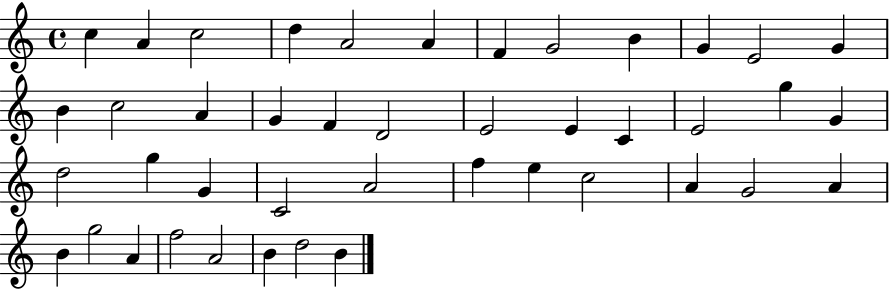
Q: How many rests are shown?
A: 0